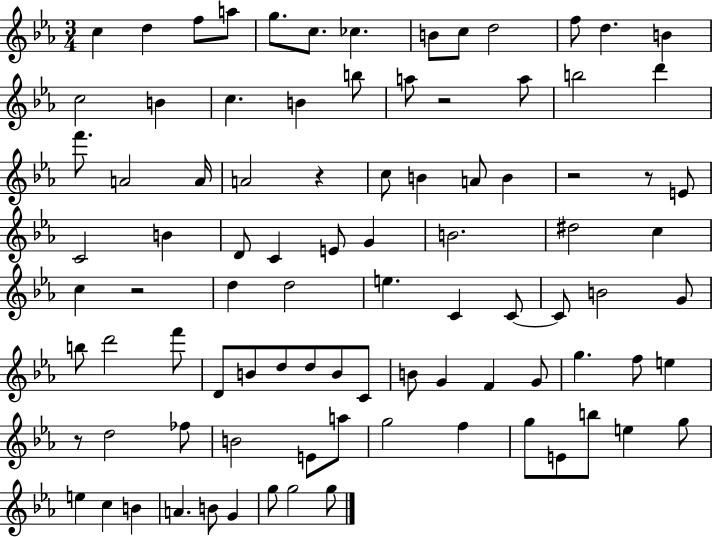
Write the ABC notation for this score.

X:1
T:
M:3/4
L:1/8
K:Eb
c2 d2 f =a | g3/2 c3/2 _c3 | =B c d4 | f d3 =B2 |
c4 =B2 | c3 =B2 =b | =a z4 =a | =b4 d'2 |
f'3/2 =A4 =A/2 | =A4 z2 | c =B2 =A =B2 | z4 z =E |
C4 =B2 | D C2 =E G2 | =B6 | ^d4 c2 |
c2 z4 | d2 d4 | =e3 C2 C- | C =B4 G |
=b d'4 f' | D =B d d =B C | =B G2 F2 G | g3 f =e2 |
z d4 _f | =B4 =E =a | g4 f2 | g =E =b =e2 g |
=e2 c2 =B2 | =A3 =B G2 | g g4 g |]